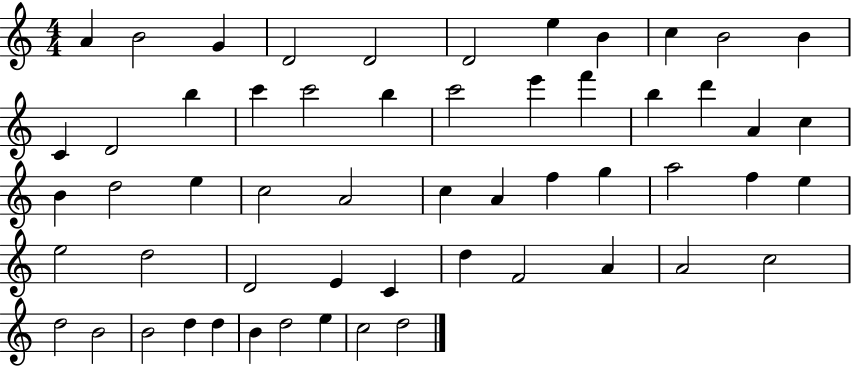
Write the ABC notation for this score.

X:1
T:
M:4/4
L:1/8
K:C
A2 B4 G2 | D4 D4 | D4 e2 B2 | c2 B4 B2 |
C2 D4 b2 | c'2 c'4 b2 | c'4 e'2 f'2 | b2 d'2 A2 c2 |
B2 d4 e2 | c4 A4 | c2 A2 f2 g2 | a4 f2 e2 |
e4 d4 | D4 E2 C2 | d2 F4 A2 | A4 c4 |
d4 B4 | B4 d2 d2 | B2 d4 e2 | c4 d4 |]